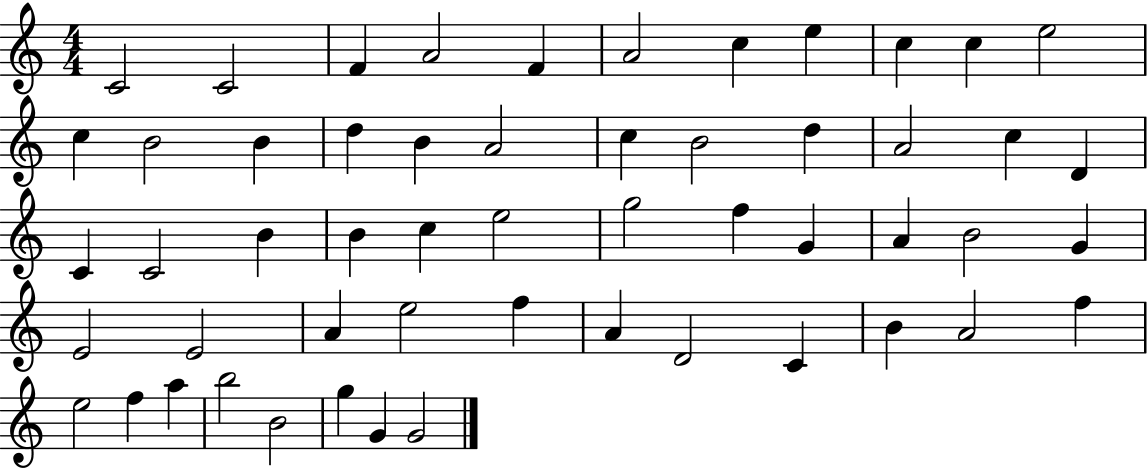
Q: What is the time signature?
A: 4/4